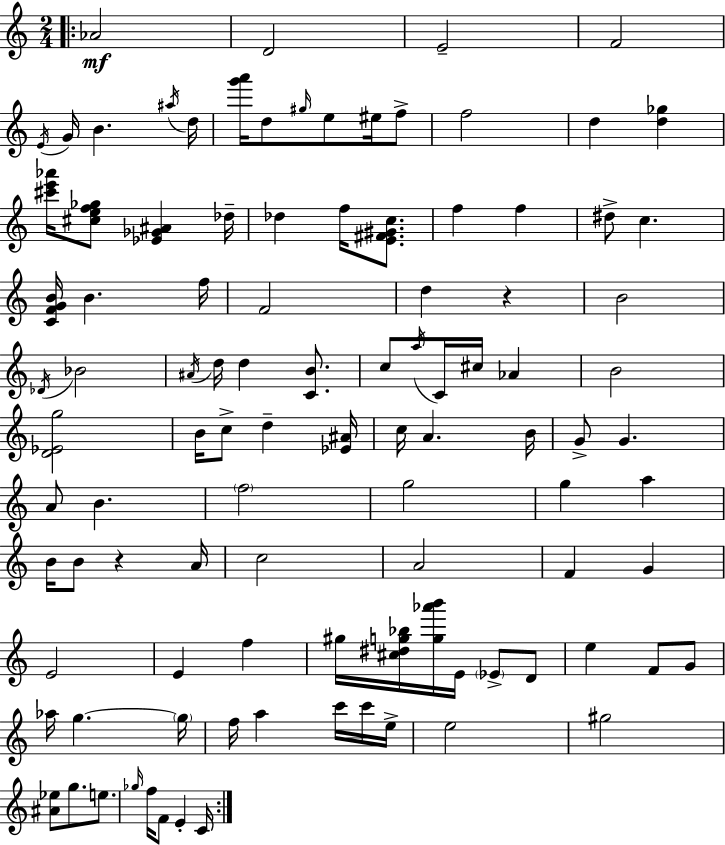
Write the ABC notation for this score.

X:1
T:
M:2/4
L:1/8
K:Am
|: !mf!_A4 | D4 | !tenuto!E4 | F4 |
{/E/2} G/2 B3 {/^a/2} d/2 | [g'a']/2 d {^g/2} e ^e/2 !accent!f | f4 | d2 [d_g]2 |
[^c'e'_a']/2 [^cef_g] [_E_G^A]2 !tenuto!_d/2 | _d2 f/2 [E^F^Gc]3/2 | f2 f2 | !accent!^d c3 |
[CFGB]/2 B3 f/2 | F4 | d2 z2 | B4 |
{/_D/2} _B4 | {/^A/2} d/2 d2 [CB]3/2 | c {/a/2} C/2 ^c/2 _A2 | B4 |
[D_Eg]4 | B/2 !accent!c !tenuto!d2 [_E^A]/2 | c/2 A3 B/2 | !accent!G G3 |
A B3 | f4 | g4 | g2 a2 |
B/2 B z2 A/2 | c4 | A4 | F2 G2 |
E4 | E2 f2 | ^g/2 [^c^d=g_b]/2 [=g_a'=b']/2 E/2 !accent!_E =D | e2 F G |
_a/2 g3- g/2 | f/2 a2 c'/2 c'/2 !accent!e/2 | e4 | ^g4 |
[^A_e] g3/2 =e3/2 | {_g/2} f/2 F .E2 C/2 :|